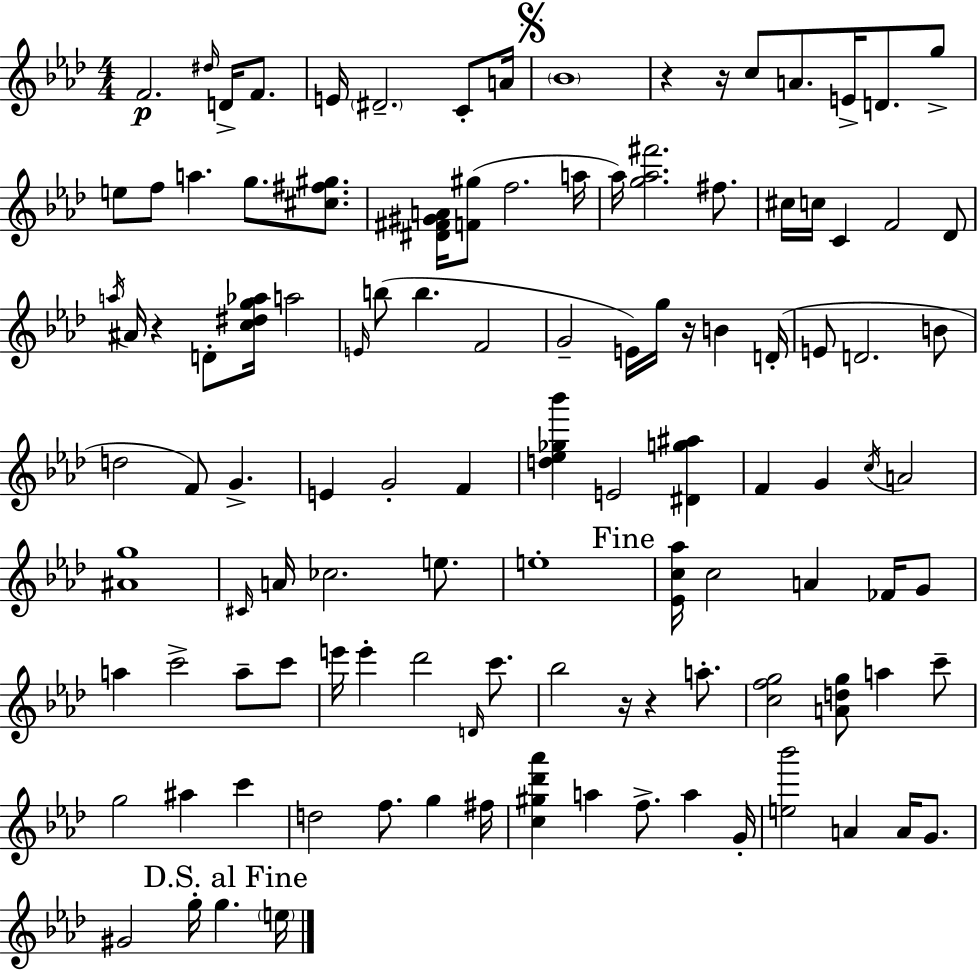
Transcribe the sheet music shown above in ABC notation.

X:1
T:
M:4/4
L:1/8
K:Ab
!p!F6 {^d/2} !accent!=D/2 F3/2 | =E/2 !tenuto!^D6 .C =A/2 !segno!| B8 | z2 z/2 c =A3/2 !accent!=E/2 =D3/2 !accent!g |
=e f =a3 g3/2 [^c^f^g]3/2 | [^D^F^G=A]/2 ([=F^g] =f6 =a/2 | a/2) [ga^f']6 ^f3/2 | ^c/2 =c/2 =C2 F4 D |
{/=a/2} ^A/2 z2 .=D [c^dg_a]/2 =a4 | {=E/2} (=b =b3 F4 | !tenuto!G4 =E/2) g/2 z/2 =B2 (.=D/2 | =E =D6 =B |
=d4 F) !accent!G3 | =E2 .G4 F2 | [=de_gb']2 =E4 [^D=g^a]2 | F2 G2 {/c/2} =A4 |
[^Ag]8 | {^C/2} =A/2 _c6 =e3/2 | .=e8 "^Fine"| [Eca]/2 c4 =A2 _F/2 G |
=a2 !accent!c'4 !tenuto!=a c' | =e'/2 .=e'2 d'4 {=D/2} c'3/2 | b4 z/2 z2 .=a3/2 | [cfg]4 [=A=dg] =a2 !tenuto!c' |
g4 ^a2 c'2 | =d4 f3/2 g2 ^f/2 | [c^gd'a']2 =a2 !accent!f3/2 =a2 .=G/2 | [=eb']4 =A2 =A/2 G3/2 |
^G4 .=g/2 =g3 =e/2 "^D.S. al Fine"|]